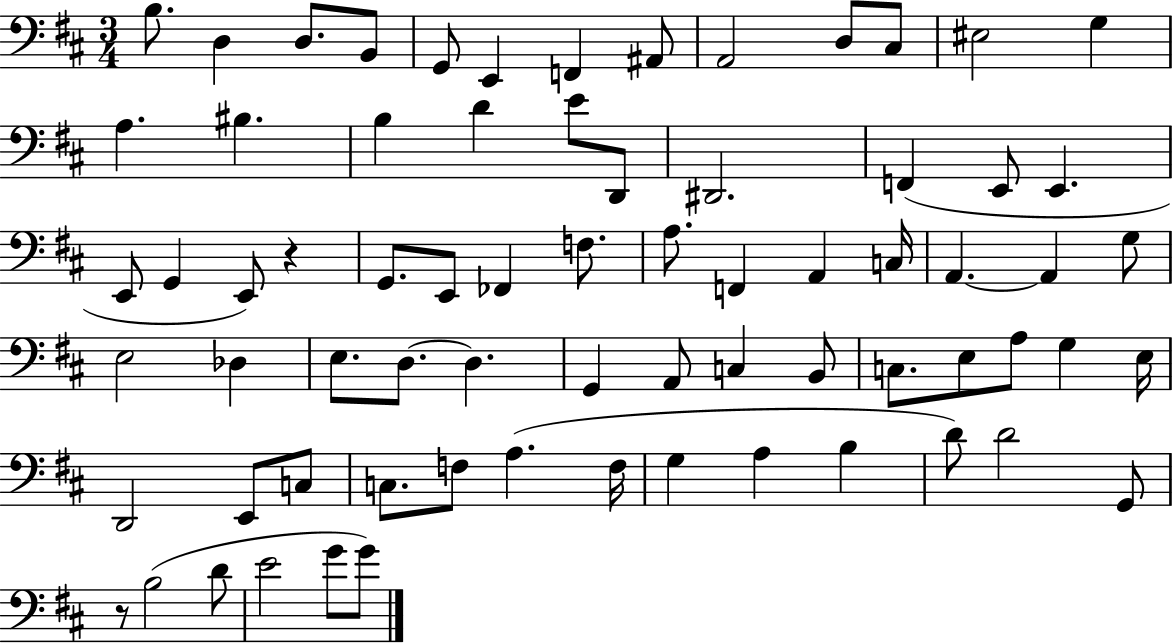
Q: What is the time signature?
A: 3/4